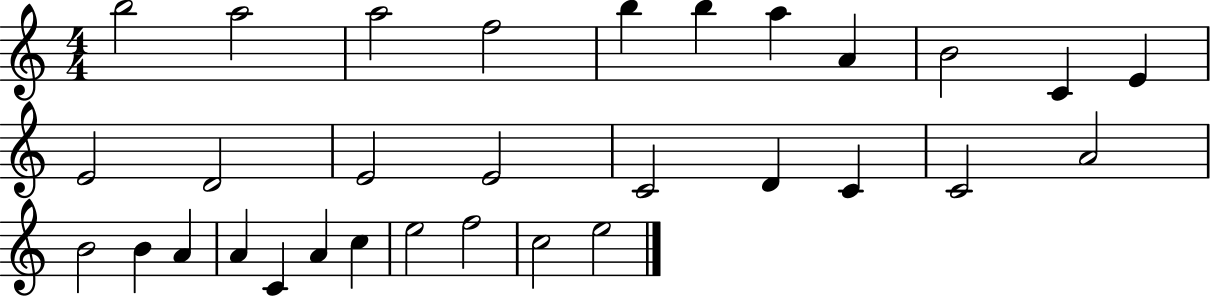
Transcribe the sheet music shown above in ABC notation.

X:1
T:
M:4/4
L:1/8
K:C
b4 a4 | a4 f4 | b2 b2 a2 A2 | B4 C2 E2 |
E4 D4 | E4 E4 | C4 D2 C2 | C4 A4 |
B4 B2 A2 | A2 C2 A2 c2 | e4 f4 | c4 e4 |]